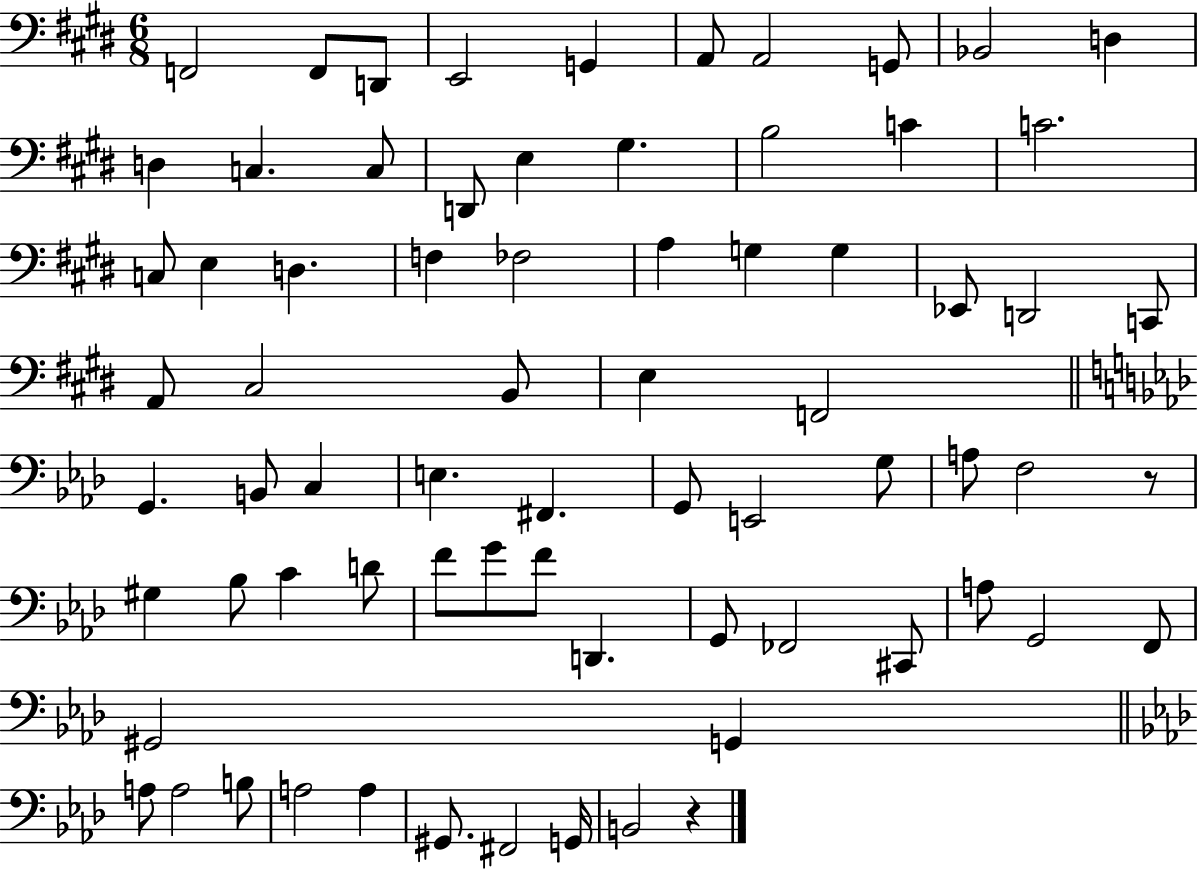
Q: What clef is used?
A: bass